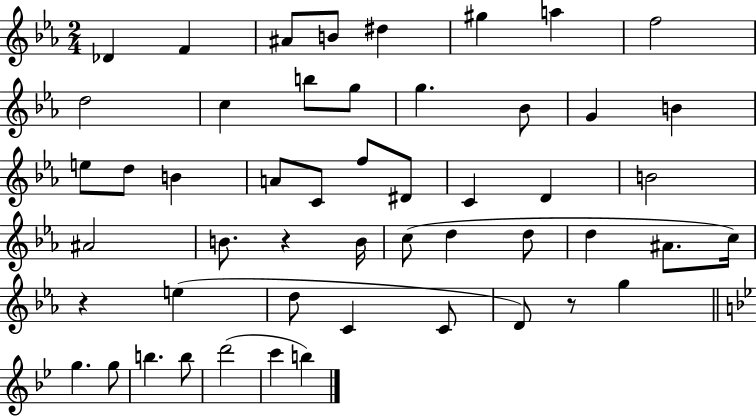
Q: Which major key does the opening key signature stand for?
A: Eb major